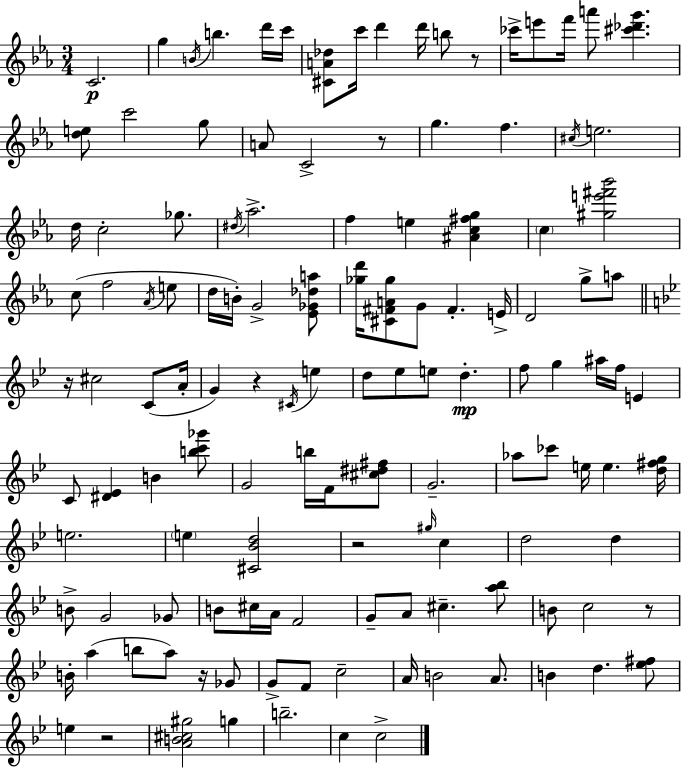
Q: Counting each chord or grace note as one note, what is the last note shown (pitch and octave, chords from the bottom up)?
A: C5